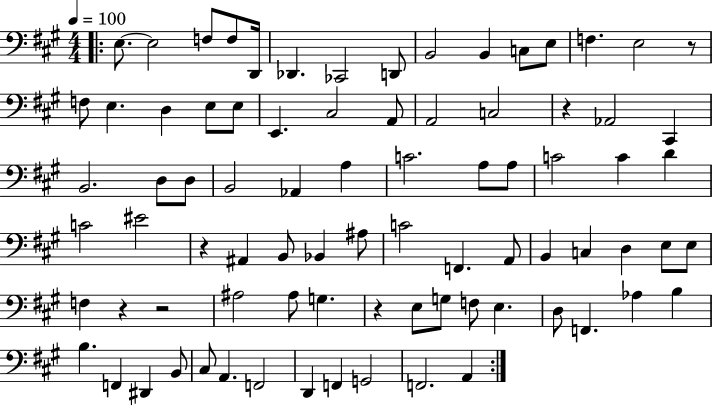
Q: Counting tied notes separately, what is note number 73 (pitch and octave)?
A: F2